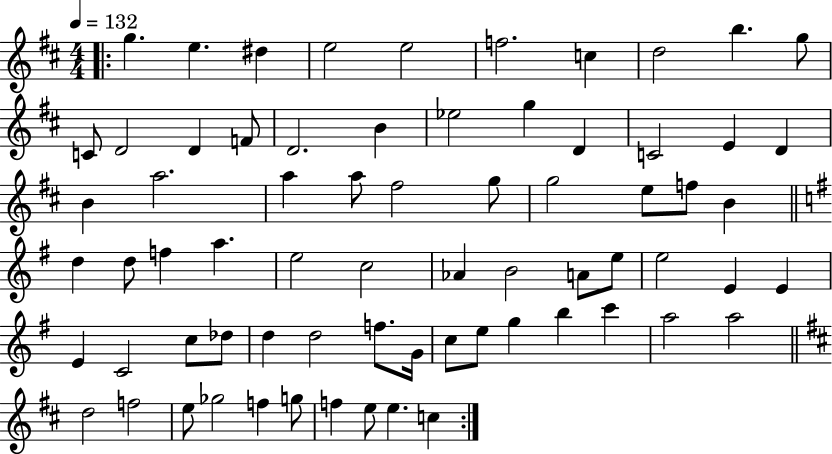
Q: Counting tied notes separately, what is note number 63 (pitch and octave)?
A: E5